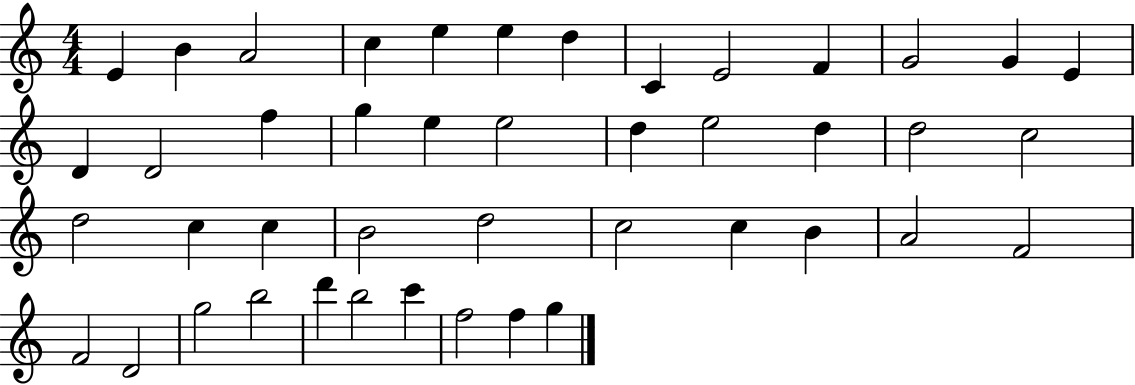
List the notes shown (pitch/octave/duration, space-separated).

E4/q B4/q A4/h C5/q E5/q E5/q D5/q C4/q E4/h F4/q G4/h G4/q E4/q D4/q D4/h F5/q G5/q E5/q E5/h D5/q E5/h D5/q D5/h C5/h D5/h C5/q C5/q B4/h D5/h C5/h C5/q B4/q A4/h F4/h F4/h D4/h G5/h B5/h D6/q B5/h C6/q F5/h F5/q G5/q